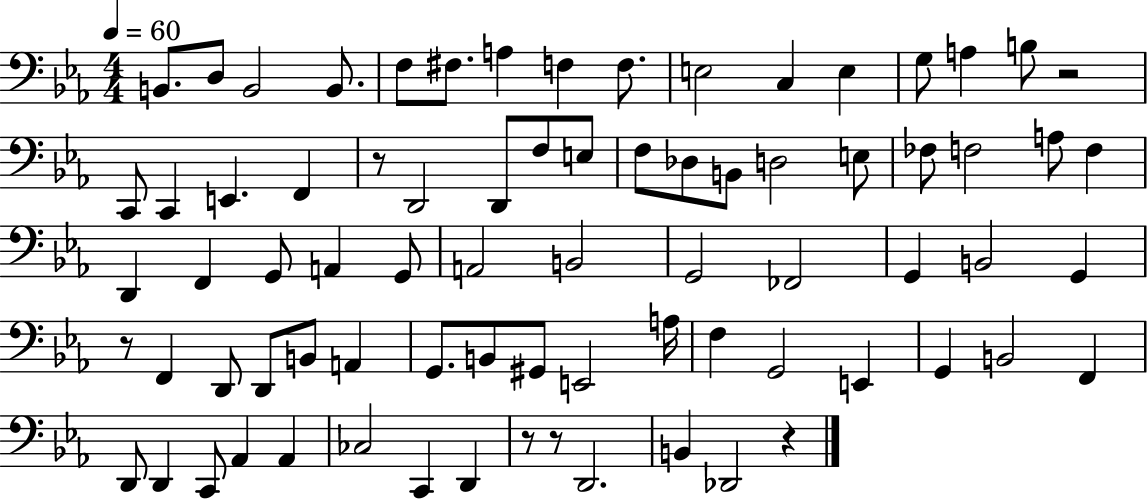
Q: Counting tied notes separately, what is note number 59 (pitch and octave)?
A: B2